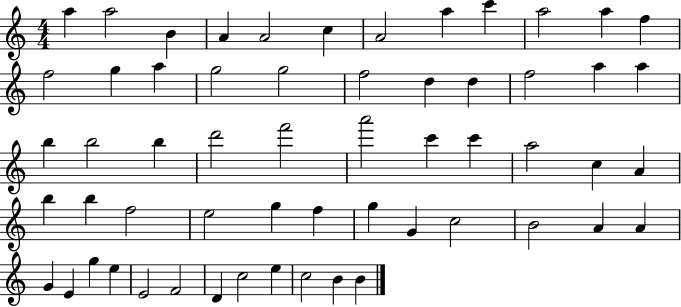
X:1
T:
M:4/4
L:1/8
K:C
a2 a4 B2 | A2 A4 c2 | A4 a2 c'2 | a4 a2 f2 |
f4 g2 a2 | g4 g4 | f4 d2 d2 | f4 a2 a2 |
b2 b4 b2 | d'4 f'4 | a'4 c'2 c'2 | a4 c2 A2 |
b2 b2 f4 | e4 g2 f2 | g2 G2 c4 | B4 A2 A2 |
G2 E2 g2 e2 | E4 F4 | D2 c4 e2 | c4 B2 B2 |]